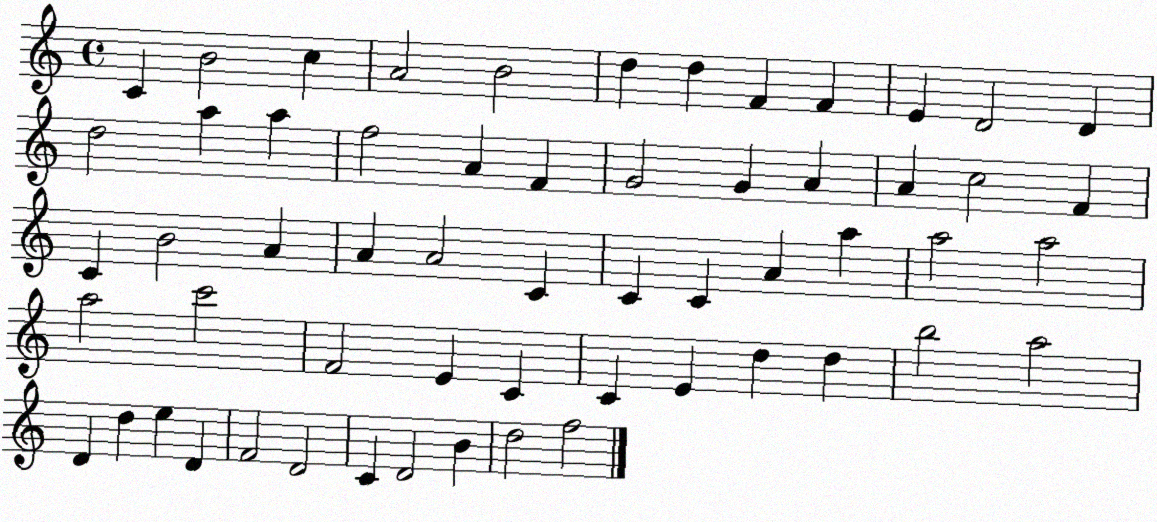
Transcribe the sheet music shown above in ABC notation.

X:1
T:
M:C
L:1/8
K:C
C2 B4 c2 | A4 B4 | d2 d2 F2 F2 | E2 D4 D2 |
d4 a2 a2 | f4 A2 F2 | G4 G2 A2 | A2 c4 F2 |
C2 B4 A2 | A2 A4 C2 | C2 C2 A2 a2 | a4 a4 |
a4 c'4 | F4 E2 C2 | C2 E2 d2 d2 | b4 a4 |
D2 d2 e2 D2 | F4 D4 | C2 D4 B2 | d4 f4 |]